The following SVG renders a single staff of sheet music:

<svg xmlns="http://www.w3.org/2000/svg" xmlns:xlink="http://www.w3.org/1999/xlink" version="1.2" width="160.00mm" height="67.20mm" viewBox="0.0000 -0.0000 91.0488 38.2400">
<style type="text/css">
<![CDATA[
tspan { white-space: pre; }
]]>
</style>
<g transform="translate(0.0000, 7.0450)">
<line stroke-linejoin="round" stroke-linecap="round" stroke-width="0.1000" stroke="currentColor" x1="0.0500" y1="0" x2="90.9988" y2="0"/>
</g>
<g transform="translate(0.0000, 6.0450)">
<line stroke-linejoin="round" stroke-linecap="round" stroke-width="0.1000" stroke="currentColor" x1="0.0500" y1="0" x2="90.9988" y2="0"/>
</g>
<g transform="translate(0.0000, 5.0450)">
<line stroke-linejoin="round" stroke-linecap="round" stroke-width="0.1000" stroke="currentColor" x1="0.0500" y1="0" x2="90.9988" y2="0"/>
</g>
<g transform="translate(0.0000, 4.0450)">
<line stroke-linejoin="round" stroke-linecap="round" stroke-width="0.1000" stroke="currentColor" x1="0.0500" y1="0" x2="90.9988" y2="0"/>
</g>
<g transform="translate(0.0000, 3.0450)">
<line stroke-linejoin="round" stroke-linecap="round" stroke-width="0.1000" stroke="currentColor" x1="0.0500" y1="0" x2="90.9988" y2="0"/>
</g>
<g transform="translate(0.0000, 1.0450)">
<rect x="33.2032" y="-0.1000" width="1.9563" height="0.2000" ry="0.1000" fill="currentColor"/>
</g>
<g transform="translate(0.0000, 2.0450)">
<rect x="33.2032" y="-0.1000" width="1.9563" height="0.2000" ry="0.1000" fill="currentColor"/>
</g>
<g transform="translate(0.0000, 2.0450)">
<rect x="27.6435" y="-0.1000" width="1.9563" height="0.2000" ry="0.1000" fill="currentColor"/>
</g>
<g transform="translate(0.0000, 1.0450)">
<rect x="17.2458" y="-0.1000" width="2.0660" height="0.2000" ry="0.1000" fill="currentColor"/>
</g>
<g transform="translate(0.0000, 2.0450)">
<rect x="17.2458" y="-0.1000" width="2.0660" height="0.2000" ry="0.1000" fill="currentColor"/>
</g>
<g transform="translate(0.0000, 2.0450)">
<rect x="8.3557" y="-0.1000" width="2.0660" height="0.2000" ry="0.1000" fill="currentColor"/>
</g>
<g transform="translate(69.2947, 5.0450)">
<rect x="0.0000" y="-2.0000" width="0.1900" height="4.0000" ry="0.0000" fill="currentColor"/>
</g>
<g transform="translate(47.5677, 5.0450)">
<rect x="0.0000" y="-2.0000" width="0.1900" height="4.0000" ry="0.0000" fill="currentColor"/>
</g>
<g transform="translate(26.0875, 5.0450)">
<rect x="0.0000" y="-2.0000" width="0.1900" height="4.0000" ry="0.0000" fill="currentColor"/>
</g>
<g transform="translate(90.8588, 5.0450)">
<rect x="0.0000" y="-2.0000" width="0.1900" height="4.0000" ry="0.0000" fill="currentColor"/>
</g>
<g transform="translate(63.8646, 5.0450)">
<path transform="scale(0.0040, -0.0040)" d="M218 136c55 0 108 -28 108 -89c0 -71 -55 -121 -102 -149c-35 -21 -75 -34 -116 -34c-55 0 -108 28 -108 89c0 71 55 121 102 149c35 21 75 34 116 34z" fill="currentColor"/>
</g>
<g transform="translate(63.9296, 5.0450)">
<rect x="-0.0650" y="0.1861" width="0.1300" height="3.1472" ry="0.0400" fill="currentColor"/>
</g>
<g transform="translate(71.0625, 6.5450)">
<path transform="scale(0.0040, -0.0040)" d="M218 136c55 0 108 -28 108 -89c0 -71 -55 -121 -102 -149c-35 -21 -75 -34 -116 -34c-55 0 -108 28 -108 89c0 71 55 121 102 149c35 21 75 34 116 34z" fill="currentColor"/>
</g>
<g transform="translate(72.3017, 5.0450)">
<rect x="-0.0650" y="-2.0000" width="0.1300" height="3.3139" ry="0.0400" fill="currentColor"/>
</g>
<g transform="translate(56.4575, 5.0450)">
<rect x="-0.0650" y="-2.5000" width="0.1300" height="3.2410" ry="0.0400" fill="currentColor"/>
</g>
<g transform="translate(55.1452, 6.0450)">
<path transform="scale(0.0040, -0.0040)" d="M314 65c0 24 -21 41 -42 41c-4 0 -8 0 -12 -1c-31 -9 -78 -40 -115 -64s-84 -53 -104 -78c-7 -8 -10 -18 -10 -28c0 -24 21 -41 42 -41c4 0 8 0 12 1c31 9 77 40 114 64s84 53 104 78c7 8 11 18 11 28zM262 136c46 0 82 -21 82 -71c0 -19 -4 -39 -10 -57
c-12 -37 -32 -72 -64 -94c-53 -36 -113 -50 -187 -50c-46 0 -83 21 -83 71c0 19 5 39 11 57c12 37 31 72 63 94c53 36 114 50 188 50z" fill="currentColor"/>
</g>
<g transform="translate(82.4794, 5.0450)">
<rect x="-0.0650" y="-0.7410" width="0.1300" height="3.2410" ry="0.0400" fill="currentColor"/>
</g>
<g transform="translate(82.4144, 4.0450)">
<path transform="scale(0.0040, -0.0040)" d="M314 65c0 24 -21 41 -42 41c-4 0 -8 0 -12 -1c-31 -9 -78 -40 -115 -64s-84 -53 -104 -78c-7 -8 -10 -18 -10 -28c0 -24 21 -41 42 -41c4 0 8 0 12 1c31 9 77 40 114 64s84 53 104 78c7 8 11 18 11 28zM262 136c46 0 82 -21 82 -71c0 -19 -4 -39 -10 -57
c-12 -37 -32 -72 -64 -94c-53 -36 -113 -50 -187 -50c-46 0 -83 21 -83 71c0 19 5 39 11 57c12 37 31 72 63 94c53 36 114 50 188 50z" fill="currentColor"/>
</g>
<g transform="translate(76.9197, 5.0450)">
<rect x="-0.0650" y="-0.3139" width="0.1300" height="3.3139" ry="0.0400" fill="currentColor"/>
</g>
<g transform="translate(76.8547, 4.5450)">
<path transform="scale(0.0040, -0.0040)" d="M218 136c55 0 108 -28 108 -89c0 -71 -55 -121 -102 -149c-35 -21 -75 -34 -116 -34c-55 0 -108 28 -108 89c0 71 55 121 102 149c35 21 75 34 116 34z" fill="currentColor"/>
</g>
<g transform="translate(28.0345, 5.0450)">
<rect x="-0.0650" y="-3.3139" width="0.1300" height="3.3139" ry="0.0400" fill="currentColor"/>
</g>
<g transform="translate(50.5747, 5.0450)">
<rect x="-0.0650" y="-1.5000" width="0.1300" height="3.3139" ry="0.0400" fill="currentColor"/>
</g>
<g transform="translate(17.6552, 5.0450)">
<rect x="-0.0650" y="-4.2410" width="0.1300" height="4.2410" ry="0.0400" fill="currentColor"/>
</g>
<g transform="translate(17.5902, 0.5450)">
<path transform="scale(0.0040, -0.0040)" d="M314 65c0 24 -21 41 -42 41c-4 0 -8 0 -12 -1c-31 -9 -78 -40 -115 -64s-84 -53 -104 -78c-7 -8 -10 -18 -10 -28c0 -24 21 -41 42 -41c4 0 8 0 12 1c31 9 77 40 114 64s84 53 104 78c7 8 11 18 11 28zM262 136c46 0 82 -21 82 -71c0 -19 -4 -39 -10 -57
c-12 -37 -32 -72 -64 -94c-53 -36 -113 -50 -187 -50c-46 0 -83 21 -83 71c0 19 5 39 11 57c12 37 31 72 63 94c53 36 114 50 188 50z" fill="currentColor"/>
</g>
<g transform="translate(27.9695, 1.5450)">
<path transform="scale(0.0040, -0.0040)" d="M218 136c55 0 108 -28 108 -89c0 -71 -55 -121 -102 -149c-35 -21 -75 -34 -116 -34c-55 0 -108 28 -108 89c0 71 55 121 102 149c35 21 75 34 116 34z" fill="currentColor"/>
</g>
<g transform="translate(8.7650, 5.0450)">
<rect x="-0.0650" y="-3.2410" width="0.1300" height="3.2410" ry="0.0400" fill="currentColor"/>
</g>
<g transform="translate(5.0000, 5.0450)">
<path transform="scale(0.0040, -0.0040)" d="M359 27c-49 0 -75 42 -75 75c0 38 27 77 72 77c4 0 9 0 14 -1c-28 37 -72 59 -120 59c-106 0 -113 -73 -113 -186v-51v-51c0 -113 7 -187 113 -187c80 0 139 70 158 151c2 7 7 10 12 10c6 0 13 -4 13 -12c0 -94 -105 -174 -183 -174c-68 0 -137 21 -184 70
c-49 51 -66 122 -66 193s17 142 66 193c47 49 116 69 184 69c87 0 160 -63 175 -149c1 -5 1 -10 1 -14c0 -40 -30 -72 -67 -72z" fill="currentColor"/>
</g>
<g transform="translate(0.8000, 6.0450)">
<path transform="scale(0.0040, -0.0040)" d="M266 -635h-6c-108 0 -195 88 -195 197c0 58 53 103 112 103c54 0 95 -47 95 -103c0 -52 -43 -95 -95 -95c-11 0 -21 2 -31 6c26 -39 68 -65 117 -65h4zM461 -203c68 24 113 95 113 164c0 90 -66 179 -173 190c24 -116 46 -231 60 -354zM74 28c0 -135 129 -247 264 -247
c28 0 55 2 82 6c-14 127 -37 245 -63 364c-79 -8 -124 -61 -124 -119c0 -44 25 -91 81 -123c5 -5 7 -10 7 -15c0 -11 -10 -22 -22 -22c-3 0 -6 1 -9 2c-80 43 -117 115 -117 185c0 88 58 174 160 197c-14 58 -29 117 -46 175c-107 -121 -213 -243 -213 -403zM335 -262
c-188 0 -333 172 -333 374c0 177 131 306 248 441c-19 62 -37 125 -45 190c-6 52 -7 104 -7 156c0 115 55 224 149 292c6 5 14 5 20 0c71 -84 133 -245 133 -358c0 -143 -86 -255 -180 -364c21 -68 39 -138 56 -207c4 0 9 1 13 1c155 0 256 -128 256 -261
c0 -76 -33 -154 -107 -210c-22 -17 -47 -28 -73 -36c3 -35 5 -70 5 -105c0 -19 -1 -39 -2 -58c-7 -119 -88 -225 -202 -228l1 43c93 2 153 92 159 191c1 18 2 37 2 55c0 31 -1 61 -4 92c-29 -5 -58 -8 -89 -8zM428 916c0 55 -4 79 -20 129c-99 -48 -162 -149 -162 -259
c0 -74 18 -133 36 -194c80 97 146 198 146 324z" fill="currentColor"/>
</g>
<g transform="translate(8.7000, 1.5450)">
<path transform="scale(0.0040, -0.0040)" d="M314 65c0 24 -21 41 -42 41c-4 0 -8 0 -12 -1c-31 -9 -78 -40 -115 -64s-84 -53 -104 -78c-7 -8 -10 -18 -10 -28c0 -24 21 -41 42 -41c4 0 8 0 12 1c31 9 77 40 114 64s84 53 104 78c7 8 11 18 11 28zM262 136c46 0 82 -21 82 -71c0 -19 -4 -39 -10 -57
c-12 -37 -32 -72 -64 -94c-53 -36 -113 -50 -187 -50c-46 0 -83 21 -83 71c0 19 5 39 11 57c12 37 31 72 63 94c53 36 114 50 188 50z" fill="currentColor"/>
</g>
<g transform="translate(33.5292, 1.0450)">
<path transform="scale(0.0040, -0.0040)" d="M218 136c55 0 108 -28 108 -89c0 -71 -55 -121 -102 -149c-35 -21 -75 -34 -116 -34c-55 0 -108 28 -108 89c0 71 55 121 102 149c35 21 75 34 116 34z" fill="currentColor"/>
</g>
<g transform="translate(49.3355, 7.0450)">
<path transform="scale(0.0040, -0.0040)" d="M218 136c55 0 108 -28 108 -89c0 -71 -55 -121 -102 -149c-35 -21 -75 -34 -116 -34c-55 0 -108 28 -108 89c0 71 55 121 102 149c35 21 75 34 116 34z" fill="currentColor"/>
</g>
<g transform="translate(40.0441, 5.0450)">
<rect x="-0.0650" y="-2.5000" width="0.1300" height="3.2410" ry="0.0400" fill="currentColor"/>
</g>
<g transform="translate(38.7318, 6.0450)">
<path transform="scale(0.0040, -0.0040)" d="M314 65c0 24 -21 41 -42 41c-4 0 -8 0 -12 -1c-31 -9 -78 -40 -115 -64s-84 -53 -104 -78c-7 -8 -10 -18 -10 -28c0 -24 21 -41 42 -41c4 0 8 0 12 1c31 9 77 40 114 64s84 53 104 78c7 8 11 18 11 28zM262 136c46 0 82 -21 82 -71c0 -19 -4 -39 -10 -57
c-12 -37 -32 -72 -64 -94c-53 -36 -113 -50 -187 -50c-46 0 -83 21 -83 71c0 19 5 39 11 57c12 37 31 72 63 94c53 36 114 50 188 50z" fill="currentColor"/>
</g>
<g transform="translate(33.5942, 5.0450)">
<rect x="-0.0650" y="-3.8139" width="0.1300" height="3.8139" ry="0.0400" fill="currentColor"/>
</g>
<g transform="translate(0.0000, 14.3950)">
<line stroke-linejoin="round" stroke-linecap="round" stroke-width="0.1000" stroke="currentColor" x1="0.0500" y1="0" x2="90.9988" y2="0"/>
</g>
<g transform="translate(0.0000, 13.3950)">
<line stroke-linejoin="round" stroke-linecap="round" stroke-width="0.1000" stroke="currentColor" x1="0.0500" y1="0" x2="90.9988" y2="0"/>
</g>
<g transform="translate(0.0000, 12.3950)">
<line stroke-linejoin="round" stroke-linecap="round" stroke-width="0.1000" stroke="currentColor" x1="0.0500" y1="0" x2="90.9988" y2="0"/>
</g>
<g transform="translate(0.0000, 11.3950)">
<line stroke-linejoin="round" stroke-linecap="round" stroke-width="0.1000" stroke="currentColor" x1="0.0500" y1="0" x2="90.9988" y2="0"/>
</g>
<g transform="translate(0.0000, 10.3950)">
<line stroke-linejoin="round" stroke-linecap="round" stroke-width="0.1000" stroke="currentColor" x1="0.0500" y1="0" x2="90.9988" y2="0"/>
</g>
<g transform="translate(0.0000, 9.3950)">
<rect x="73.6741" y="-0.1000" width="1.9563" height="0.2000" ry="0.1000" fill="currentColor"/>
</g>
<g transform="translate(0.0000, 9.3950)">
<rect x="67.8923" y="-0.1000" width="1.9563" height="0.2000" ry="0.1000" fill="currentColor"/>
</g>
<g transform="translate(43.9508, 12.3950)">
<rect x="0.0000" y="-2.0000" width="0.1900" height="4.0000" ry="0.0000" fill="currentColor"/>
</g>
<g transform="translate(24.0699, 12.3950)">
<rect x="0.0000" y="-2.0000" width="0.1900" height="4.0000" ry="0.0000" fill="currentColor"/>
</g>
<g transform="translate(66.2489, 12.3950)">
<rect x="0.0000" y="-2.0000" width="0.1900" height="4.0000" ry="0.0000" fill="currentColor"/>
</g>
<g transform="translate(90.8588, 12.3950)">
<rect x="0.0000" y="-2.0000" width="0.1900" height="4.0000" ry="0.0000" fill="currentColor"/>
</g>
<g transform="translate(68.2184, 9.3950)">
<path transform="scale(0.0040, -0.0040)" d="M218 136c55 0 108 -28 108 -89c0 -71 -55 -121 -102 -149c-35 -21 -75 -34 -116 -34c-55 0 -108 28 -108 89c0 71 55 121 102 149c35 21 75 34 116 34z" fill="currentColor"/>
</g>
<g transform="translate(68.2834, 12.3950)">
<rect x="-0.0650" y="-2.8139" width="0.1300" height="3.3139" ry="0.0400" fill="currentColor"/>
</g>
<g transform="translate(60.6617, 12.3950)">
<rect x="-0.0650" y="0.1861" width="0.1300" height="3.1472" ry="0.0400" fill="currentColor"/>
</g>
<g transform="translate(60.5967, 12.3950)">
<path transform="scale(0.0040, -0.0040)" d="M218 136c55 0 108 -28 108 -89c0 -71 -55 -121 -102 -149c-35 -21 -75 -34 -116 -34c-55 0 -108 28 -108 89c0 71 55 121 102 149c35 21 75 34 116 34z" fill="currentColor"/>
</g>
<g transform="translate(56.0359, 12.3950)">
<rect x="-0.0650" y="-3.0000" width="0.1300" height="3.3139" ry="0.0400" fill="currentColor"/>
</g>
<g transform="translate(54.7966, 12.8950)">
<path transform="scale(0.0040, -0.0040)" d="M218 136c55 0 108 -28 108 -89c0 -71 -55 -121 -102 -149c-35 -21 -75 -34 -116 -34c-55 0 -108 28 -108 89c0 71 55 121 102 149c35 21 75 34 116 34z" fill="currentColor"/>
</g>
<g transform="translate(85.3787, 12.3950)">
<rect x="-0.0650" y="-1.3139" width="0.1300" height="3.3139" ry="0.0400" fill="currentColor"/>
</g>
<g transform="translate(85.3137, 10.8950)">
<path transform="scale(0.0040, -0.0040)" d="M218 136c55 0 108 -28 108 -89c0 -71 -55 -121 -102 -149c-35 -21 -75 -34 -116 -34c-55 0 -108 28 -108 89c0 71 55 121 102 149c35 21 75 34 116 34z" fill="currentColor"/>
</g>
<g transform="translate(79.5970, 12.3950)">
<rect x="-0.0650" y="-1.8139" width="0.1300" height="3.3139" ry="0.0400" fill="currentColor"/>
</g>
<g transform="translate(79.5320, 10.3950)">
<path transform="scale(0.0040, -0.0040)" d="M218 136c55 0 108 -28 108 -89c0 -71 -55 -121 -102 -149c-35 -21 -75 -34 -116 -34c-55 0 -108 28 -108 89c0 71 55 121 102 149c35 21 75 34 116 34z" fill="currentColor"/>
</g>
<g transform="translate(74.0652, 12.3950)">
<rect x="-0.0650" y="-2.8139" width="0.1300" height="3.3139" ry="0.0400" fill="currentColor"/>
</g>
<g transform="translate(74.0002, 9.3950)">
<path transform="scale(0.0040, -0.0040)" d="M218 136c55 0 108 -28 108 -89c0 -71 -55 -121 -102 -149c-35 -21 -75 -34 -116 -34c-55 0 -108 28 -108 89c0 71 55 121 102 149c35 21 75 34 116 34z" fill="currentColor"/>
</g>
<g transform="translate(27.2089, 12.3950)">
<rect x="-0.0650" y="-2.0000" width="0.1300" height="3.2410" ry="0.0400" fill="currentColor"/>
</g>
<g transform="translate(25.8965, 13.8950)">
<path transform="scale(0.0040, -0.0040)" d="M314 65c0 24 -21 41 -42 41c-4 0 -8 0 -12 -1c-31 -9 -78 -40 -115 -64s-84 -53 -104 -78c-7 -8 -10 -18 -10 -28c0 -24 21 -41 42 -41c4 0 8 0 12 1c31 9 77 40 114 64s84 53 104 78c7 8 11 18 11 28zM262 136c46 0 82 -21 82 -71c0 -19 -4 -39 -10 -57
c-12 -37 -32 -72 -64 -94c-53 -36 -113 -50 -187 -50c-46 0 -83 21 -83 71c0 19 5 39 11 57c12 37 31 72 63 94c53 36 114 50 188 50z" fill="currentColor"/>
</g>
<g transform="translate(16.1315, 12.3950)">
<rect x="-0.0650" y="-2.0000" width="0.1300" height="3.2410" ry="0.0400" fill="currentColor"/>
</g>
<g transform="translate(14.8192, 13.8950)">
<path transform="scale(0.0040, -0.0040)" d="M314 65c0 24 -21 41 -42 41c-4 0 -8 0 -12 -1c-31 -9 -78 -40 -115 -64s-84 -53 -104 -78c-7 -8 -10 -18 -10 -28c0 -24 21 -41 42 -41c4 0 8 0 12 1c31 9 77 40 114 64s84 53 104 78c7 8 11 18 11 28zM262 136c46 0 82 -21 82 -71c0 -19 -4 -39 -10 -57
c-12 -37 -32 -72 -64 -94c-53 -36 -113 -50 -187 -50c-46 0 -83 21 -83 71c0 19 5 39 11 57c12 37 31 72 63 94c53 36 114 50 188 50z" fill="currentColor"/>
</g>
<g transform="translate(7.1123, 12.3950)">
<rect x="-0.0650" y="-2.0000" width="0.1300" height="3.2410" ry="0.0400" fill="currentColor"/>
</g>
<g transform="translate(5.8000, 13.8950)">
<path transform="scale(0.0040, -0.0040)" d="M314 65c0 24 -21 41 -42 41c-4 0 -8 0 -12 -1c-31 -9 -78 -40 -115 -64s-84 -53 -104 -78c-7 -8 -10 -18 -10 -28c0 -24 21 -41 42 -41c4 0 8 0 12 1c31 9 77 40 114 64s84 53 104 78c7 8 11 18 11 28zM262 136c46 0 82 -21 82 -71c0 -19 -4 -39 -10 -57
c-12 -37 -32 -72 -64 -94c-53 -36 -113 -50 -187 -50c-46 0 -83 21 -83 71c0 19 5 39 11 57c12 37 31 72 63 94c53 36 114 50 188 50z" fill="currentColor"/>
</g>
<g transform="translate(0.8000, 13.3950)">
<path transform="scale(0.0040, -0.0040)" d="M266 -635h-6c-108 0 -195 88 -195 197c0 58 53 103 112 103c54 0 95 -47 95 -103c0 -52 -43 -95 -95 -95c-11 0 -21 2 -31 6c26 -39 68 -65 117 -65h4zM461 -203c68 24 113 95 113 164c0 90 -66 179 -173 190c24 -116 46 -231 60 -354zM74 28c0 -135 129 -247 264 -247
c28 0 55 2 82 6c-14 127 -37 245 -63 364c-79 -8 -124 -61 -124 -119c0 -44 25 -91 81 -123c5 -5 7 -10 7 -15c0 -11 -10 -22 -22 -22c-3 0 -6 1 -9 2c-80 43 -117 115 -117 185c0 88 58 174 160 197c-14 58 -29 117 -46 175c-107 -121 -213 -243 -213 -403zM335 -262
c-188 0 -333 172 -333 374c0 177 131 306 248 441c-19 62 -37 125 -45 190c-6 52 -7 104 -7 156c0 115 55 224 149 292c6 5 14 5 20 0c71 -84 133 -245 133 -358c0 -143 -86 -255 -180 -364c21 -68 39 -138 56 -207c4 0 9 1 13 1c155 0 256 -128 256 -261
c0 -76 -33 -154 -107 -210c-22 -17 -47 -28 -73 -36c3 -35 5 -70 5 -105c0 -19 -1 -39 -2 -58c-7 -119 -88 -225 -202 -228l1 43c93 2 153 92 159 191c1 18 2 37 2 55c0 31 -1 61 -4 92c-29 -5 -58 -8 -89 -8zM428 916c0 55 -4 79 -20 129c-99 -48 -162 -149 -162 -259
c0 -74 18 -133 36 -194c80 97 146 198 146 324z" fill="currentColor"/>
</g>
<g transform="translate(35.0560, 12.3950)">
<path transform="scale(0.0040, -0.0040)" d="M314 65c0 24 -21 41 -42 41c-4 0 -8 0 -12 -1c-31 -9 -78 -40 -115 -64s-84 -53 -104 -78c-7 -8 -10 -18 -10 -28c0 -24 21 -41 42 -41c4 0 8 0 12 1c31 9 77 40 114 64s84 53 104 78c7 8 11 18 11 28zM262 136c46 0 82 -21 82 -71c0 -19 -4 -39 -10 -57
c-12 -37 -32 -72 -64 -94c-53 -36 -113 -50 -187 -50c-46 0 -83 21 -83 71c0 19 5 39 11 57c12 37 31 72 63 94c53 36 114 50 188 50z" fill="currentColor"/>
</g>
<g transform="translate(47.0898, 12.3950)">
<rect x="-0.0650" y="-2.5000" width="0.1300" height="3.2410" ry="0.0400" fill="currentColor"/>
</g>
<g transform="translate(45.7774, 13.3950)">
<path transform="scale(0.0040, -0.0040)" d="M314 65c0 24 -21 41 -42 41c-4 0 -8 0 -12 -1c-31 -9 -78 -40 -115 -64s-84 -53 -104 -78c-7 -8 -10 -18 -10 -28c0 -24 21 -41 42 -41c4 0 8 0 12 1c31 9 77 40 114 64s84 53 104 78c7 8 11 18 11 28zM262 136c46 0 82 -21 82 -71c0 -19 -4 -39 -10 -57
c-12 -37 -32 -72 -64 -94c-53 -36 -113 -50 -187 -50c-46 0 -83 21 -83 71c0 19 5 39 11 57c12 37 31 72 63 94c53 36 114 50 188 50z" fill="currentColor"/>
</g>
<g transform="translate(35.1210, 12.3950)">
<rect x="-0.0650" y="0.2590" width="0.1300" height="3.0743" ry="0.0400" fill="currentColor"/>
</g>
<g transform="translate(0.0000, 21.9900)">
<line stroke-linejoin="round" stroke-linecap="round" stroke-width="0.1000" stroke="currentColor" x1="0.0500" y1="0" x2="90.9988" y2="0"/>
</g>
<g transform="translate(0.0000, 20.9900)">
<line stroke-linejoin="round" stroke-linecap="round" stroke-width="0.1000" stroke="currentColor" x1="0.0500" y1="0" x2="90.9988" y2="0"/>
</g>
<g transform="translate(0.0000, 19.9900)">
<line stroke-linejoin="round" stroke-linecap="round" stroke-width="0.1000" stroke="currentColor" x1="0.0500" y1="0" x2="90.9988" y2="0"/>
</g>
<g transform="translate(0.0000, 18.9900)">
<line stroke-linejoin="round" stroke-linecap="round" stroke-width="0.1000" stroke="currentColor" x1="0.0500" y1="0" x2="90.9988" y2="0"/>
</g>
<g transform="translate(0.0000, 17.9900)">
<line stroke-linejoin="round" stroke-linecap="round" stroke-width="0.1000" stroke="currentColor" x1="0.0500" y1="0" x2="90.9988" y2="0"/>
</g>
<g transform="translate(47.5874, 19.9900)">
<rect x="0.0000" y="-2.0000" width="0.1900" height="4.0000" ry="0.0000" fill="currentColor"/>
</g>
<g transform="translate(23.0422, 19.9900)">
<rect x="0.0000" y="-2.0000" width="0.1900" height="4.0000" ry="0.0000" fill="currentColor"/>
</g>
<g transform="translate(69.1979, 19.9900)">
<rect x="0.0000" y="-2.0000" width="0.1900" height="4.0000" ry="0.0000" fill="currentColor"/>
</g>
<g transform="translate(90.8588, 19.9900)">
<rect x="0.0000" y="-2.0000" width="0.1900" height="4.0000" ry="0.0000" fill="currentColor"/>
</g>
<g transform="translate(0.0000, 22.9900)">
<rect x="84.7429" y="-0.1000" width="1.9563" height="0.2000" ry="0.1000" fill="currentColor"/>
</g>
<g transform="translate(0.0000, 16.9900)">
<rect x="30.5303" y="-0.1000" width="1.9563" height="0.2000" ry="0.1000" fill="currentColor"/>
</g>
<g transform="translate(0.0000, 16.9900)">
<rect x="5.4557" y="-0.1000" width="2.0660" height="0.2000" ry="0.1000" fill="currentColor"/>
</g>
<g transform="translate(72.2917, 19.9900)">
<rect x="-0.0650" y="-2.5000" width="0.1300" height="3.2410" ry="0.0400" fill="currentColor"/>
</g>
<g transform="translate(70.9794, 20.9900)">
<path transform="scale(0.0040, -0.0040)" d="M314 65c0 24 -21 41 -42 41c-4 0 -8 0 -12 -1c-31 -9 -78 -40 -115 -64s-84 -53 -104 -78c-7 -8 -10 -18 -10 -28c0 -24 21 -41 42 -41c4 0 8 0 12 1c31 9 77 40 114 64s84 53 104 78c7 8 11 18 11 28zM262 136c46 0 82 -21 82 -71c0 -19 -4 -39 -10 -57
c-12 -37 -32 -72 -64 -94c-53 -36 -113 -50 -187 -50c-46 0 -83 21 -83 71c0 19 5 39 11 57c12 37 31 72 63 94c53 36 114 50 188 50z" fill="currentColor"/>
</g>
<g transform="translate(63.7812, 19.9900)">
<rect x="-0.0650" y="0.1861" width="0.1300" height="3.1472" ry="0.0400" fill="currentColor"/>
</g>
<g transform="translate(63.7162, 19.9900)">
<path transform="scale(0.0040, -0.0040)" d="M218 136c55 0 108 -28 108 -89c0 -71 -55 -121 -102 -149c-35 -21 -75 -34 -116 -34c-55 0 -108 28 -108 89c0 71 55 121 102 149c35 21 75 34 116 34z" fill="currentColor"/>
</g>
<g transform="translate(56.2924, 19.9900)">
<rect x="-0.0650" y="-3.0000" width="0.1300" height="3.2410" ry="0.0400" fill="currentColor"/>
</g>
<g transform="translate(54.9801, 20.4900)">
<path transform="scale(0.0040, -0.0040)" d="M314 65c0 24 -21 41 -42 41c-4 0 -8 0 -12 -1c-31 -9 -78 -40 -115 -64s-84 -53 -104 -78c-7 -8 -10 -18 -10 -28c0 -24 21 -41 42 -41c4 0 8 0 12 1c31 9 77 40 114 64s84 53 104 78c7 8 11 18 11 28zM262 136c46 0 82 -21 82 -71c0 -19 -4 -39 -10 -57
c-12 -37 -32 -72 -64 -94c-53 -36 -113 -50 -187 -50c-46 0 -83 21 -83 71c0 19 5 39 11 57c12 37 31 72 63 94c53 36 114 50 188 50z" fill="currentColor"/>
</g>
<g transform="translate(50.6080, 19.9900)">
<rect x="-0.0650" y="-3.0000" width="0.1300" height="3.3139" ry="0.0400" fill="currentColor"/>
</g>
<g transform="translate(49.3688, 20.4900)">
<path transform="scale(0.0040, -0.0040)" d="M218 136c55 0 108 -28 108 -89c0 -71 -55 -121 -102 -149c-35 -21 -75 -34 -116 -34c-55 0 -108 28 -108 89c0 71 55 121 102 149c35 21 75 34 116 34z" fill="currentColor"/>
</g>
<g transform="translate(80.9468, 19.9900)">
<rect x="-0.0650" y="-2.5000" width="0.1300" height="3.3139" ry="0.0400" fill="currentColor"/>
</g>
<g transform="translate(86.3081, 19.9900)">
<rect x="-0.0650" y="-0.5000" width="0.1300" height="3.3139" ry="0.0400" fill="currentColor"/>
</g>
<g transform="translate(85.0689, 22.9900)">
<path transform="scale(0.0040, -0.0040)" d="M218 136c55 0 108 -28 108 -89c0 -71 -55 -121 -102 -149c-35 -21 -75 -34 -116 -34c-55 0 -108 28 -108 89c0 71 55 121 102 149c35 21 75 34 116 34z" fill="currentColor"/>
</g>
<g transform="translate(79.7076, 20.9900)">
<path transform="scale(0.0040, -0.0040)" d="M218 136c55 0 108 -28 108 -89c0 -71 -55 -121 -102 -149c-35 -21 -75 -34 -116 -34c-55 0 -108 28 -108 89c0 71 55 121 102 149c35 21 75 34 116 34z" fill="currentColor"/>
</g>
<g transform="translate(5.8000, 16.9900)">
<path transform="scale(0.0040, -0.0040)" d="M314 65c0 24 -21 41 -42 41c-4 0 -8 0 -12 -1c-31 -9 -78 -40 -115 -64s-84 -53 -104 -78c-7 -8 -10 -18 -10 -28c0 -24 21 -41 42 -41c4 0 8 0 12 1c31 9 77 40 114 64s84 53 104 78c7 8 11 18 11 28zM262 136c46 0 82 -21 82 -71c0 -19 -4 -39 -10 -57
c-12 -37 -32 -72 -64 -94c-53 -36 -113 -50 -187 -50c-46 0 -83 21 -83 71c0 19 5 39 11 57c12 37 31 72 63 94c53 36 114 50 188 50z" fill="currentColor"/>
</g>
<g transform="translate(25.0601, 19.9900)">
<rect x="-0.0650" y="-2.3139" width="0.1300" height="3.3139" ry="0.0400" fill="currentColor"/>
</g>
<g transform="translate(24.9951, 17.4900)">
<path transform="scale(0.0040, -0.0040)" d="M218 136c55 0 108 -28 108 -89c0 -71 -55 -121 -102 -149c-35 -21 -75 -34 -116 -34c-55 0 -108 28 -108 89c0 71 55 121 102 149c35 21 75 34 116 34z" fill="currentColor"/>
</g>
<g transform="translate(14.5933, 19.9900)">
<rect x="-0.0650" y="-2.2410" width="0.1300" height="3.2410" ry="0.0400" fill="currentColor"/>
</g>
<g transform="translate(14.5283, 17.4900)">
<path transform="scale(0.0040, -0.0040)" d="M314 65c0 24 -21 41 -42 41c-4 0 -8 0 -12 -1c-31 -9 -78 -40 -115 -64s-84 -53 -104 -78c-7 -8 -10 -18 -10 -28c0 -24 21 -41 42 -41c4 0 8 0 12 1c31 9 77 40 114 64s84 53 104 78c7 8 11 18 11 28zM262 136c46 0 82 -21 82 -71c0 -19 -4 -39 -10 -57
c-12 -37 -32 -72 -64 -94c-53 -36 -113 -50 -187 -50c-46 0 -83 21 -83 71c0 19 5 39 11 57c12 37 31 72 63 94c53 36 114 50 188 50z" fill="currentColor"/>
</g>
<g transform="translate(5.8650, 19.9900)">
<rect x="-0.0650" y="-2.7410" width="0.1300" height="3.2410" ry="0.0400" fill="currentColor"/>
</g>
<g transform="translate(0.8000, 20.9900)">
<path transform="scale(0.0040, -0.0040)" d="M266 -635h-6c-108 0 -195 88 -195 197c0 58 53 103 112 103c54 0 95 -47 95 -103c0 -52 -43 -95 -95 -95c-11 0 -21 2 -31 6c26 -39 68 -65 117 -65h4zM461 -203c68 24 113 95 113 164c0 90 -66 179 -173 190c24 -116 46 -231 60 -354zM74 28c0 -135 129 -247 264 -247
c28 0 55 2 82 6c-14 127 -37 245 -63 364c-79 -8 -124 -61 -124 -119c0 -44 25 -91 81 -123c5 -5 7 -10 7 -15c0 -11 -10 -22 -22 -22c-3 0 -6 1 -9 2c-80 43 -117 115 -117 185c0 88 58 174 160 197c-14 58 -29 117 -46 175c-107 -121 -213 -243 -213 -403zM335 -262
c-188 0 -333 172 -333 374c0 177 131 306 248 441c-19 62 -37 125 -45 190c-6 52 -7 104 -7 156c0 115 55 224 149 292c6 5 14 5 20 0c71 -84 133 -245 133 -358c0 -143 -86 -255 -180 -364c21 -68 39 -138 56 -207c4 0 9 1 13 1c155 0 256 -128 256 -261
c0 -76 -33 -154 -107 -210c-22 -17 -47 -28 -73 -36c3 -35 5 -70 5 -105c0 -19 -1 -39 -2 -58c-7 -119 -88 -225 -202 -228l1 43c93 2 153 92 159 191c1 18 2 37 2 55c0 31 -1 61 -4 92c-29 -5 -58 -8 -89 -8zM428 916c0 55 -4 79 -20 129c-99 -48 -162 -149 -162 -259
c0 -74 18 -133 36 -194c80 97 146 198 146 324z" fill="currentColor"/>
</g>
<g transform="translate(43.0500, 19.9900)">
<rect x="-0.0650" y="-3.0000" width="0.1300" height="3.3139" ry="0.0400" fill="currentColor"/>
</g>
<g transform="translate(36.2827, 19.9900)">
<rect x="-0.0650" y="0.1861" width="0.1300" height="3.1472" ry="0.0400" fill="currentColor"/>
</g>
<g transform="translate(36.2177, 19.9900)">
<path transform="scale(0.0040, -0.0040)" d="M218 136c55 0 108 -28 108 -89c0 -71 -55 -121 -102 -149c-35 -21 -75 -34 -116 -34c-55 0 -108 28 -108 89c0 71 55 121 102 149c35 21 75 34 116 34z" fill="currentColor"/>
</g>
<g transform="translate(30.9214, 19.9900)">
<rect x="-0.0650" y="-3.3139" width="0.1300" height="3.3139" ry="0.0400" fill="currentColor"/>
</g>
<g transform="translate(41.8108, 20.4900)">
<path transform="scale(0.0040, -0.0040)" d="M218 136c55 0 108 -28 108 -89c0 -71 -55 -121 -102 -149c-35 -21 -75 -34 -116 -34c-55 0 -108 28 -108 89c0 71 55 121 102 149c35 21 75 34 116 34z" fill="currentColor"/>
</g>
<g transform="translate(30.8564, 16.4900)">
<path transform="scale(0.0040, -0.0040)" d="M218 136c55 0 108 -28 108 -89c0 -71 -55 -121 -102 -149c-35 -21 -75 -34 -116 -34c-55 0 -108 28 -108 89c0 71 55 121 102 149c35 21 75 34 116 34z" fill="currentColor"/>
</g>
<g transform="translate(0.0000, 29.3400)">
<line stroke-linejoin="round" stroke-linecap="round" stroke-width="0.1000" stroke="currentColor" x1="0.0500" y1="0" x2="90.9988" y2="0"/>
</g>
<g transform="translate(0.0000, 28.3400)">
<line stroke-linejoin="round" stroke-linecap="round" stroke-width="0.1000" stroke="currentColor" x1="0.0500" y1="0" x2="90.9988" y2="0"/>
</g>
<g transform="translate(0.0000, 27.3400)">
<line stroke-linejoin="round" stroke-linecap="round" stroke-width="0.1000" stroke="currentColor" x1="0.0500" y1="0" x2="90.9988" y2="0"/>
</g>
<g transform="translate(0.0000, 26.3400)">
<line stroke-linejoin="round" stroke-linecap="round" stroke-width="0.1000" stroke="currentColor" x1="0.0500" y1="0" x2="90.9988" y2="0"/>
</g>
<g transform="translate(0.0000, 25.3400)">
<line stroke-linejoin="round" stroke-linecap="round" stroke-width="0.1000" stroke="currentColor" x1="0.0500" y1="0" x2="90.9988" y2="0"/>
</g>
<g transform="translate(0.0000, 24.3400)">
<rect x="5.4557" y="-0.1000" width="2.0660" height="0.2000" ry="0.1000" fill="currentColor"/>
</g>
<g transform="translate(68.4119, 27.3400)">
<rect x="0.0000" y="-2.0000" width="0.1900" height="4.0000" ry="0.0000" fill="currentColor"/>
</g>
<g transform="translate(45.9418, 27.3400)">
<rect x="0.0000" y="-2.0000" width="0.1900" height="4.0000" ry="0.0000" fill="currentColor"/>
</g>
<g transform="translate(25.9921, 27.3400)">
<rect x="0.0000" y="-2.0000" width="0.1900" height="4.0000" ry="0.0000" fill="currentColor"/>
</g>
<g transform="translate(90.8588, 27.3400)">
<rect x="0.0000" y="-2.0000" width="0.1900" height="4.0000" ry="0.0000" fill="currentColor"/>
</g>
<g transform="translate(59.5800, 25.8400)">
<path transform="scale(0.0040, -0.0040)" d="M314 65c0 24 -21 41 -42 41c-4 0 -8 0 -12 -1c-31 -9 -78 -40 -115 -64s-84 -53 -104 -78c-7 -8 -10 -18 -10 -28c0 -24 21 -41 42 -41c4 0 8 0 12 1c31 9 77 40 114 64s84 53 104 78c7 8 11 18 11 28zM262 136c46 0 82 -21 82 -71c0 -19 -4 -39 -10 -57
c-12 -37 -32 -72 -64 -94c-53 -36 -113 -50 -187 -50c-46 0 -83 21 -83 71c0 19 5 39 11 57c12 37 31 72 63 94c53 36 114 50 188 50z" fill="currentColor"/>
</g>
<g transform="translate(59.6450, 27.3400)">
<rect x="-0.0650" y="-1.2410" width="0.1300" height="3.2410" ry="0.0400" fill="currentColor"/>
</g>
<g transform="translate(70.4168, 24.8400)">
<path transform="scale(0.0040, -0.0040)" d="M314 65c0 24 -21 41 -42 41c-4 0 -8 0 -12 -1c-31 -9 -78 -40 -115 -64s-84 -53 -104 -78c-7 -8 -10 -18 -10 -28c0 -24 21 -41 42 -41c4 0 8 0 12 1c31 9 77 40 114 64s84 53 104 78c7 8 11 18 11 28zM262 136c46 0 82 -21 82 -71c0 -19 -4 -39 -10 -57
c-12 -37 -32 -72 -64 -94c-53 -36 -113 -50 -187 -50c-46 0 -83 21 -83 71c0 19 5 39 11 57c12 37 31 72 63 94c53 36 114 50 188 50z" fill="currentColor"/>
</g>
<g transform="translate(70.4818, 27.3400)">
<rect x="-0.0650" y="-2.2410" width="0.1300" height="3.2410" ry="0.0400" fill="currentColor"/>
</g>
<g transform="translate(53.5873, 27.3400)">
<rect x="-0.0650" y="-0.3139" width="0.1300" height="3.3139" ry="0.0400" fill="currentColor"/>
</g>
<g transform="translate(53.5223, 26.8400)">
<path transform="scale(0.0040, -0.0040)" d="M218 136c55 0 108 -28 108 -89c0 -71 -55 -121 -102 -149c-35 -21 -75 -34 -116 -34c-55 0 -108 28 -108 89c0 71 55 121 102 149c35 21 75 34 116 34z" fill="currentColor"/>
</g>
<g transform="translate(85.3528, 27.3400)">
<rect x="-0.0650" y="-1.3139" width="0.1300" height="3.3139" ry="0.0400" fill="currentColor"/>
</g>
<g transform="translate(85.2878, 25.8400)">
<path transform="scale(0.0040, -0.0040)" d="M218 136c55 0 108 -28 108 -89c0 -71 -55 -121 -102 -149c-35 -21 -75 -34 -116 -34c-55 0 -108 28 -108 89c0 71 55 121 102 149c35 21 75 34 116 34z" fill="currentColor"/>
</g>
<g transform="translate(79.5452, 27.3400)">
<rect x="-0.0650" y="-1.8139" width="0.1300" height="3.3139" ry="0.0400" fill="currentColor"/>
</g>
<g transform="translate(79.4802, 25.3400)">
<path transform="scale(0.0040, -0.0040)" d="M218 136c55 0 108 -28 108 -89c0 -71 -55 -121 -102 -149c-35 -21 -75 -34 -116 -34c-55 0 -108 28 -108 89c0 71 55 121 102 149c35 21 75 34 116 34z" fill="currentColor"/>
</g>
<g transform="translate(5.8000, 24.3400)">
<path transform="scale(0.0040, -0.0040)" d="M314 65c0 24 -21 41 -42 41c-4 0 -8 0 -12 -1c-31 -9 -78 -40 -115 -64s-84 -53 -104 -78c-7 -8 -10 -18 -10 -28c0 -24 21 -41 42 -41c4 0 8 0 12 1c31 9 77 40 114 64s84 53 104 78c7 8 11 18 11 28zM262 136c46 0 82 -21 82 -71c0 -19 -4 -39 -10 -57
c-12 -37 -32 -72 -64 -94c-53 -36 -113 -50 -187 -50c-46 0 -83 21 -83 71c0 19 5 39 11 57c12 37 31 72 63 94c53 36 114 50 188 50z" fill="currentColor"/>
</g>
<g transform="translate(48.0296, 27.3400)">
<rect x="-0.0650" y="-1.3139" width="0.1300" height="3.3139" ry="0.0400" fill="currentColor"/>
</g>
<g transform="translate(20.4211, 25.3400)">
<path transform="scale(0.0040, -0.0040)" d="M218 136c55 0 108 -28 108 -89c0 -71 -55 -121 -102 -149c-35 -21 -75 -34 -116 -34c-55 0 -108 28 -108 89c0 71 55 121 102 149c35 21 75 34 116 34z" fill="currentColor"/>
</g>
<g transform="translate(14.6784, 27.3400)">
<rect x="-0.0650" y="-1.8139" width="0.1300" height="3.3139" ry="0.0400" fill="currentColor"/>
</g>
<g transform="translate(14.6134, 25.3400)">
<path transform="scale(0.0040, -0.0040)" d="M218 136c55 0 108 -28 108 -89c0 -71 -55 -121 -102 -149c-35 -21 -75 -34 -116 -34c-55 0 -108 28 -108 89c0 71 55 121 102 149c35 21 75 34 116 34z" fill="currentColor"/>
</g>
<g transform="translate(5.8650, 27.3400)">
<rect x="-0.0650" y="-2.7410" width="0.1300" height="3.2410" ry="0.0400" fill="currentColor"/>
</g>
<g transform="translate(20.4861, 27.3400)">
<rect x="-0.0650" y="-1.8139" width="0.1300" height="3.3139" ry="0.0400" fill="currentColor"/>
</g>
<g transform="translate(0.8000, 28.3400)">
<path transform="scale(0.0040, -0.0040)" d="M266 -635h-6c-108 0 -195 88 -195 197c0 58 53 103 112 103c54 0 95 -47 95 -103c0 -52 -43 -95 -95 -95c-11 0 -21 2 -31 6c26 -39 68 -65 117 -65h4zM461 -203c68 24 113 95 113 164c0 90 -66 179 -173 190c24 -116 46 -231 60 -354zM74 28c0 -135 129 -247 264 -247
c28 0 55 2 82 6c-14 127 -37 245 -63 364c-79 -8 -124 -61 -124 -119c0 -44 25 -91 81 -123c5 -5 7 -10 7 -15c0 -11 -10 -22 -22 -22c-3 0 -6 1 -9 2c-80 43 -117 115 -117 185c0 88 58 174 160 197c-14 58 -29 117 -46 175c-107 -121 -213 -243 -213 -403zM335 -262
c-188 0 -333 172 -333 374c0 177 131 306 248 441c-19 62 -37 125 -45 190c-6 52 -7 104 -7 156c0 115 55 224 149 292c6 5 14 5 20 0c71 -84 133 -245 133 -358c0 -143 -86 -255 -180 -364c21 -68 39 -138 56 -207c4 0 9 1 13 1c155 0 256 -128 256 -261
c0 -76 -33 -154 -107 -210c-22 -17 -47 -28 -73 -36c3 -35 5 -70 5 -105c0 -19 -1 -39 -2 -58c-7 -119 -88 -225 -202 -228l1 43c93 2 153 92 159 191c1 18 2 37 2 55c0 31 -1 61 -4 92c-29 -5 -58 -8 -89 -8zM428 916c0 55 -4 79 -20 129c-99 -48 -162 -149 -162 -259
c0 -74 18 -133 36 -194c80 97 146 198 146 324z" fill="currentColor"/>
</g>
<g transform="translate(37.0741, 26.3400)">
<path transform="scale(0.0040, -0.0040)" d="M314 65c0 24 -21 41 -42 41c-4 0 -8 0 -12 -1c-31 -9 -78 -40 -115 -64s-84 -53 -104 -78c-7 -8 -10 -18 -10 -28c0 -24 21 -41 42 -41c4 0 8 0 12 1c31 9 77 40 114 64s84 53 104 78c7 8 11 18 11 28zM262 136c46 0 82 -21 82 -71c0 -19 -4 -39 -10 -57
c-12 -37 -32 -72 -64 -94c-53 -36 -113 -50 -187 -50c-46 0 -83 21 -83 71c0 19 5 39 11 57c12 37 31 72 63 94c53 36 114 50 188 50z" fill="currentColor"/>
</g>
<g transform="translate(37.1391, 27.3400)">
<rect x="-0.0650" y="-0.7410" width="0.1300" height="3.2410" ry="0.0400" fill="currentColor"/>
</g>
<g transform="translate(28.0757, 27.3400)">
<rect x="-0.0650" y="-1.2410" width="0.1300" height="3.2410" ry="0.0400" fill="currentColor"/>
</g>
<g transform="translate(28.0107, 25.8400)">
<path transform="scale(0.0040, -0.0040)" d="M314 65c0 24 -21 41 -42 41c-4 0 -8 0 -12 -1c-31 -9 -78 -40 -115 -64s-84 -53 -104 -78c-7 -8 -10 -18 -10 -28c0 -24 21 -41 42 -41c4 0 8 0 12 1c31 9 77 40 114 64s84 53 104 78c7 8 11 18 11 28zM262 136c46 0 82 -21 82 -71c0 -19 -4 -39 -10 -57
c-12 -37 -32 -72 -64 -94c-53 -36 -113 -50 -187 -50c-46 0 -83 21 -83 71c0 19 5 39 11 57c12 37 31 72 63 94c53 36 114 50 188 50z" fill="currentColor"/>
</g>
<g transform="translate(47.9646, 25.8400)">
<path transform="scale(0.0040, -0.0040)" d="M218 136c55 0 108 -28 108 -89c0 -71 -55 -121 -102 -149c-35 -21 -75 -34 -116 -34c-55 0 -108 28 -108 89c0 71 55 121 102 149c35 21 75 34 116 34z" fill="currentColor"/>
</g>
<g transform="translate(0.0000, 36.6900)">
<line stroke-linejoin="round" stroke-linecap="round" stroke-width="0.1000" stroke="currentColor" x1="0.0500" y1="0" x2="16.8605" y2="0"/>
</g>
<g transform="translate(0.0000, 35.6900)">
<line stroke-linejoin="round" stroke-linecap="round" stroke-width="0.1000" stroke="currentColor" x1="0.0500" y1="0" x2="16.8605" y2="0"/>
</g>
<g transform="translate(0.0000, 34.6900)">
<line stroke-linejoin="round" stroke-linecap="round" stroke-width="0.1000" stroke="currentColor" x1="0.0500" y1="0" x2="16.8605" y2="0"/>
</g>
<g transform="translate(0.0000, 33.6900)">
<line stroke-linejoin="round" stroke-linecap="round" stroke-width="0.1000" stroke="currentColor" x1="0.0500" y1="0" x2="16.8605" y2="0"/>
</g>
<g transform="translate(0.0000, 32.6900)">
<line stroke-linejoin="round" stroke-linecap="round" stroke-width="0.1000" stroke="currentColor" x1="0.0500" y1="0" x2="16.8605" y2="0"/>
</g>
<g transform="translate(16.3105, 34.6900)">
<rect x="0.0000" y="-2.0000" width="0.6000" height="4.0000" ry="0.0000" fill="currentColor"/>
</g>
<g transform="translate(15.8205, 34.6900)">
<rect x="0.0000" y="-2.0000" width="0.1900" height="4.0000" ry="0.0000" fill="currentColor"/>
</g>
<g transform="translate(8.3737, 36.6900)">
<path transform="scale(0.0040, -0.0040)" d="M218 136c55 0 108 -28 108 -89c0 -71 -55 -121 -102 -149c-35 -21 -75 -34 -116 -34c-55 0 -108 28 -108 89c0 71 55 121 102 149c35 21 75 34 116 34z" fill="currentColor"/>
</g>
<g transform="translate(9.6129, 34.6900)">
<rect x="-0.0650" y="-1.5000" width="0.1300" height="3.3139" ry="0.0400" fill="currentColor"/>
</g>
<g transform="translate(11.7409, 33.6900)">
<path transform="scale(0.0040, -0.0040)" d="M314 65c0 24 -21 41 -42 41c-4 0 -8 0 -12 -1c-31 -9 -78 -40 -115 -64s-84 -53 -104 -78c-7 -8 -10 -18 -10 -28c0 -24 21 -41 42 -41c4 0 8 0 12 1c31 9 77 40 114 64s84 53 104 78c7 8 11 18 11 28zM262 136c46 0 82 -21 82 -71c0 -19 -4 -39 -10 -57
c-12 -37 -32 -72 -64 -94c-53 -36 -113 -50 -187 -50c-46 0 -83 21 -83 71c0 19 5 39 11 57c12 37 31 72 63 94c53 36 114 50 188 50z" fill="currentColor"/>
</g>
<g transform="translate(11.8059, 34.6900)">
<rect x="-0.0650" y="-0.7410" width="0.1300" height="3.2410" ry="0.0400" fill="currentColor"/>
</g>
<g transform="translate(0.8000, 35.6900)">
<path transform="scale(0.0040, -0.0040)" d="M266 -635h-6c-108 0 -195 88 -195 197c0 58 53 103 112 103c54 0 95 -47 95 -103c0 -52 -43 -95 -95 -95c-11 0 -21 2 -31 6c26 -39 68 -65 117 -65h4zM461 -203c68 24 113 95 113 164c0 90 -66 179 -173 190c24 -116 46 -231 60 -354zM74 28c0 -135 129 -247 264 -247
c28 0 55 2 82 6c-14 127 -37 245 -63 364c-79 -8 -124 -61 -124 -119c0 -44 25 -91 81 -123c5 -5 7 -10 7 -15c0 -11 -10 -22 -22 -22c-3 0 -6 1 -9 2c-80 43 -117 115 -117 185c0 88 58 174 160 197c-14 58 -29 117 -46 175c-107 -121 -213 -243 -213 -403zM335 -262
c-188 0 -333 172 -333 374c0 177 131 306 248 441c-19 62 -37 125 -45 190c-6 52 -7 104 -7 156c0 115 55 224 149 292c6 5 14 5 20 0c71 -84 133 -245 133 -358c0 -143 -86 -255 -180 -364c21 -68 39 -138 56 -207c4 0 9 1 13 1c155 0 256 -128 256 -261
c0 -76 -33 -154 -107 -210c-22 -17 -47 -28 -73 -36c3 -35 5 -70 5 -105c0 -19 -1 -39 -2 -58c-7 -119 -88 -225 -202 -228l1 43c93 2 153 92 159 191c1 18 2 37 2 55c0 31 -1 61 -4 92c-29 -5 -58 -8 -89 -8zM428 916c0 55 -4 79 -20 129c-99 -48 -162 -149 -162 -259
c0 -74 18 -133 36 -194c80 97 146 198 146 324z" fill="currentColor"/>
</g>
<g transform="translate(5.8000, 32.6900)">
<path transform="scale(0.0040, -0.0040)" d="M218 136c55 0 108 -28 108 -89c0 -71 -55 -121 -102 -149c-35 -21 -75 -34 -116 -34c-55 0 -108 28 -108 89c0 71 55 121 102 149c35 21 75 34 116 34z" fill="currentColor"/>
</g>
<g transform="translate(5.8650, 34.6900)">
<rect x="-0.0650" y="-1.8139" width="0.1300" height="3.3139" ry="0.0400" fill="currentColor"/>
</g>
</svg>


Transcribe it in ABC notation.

X:1
T:
M:C
L:1/8
K:C
b4 d'4 | b2 c'2 G4 | E2 G4 B2 | F2 c2 d4 |
F4 F4 | F4 B4 | G4 A2 B2 | a2 a2 f2 e2 |
a4 g4 | g2 b2 B2 A2 | A2 A4 B2 | G4 G2 C2 |
a4 f2 f2 | e4 d4 | e2 c2 e4 | g4 f2 e2 |
f2 E2 d4 |]